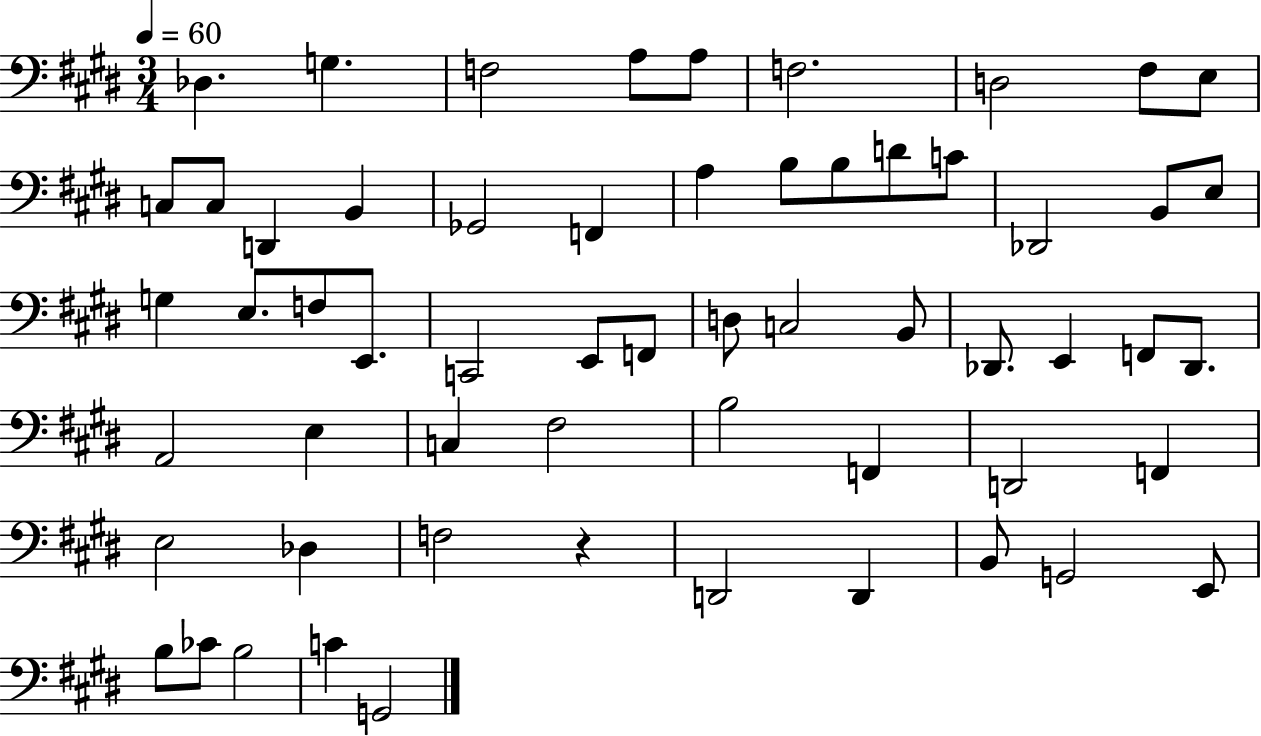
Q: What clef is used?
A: bass